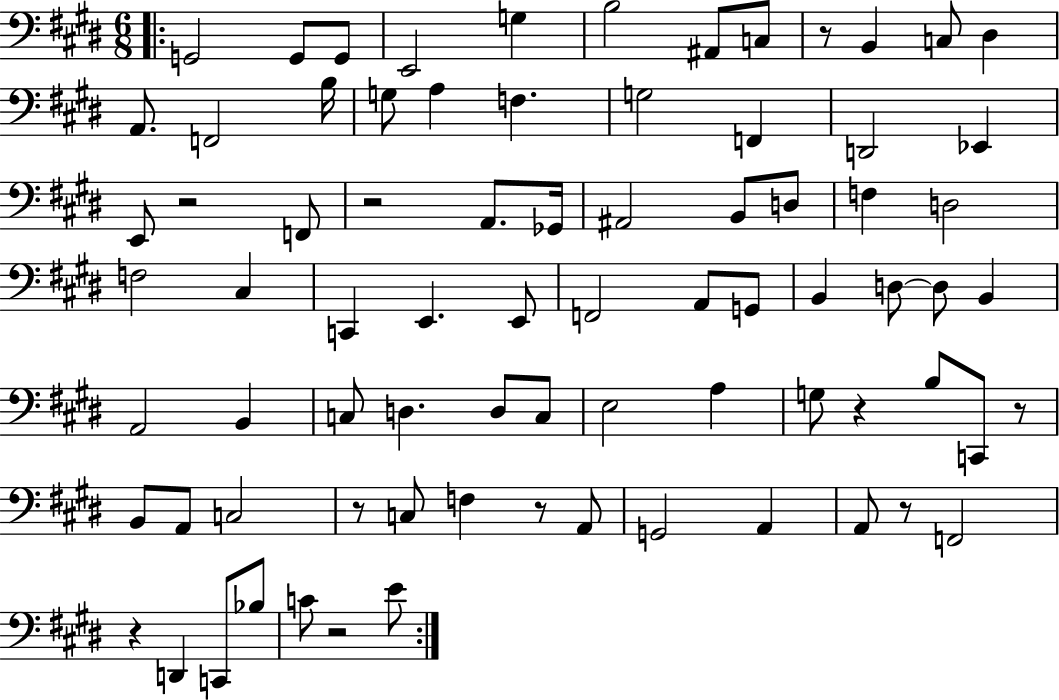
G2/h G2/e G2/e E2/h G3/q B3/h A#2/e C3/e R/e B2/q C3/e D#3/q A2/e. F2/h B3/s G3/e A3/q F3/q. G3/h F2/q D2/h Eb2/q E2/e R/h F2/e R/h A2/e. Gb2/s A#2/h B2/e D3/e F3/q D3/h F3/h C#3/q C2/q E2/q. E2/e F2/h A2/e G2/e B2/q D3/e D3/e B2/q A2/h B2/q C3/e D3/q. D3/e C3/e E3/h A3/q G3/e R/q B3/e C2/e R/e B2/e A2/e C3/h R/e C3/e F3/q R/e A2/e G2/h A2/q A2/e R/e F2/h R/q D2/q C2/e Bb3/e C4/e R/h E4/e